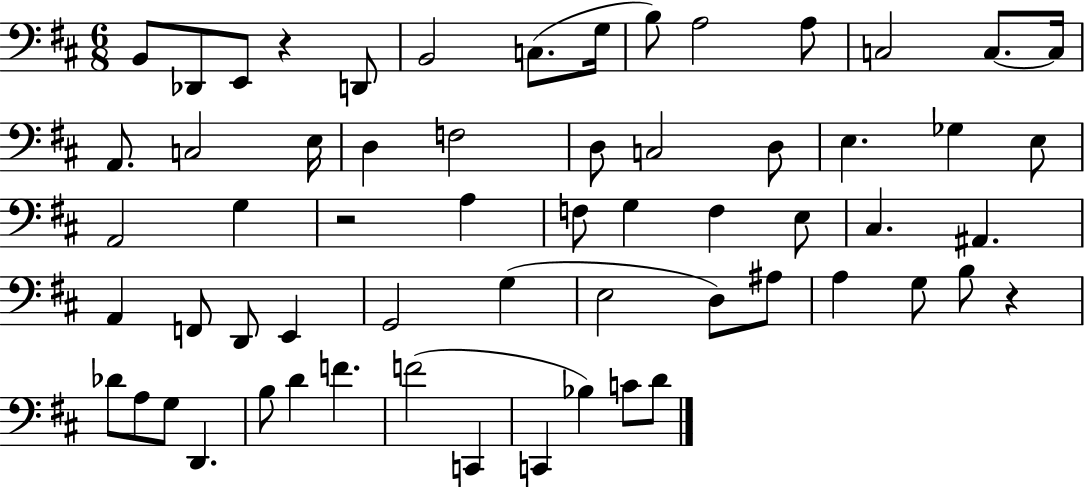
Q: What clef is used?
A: bass